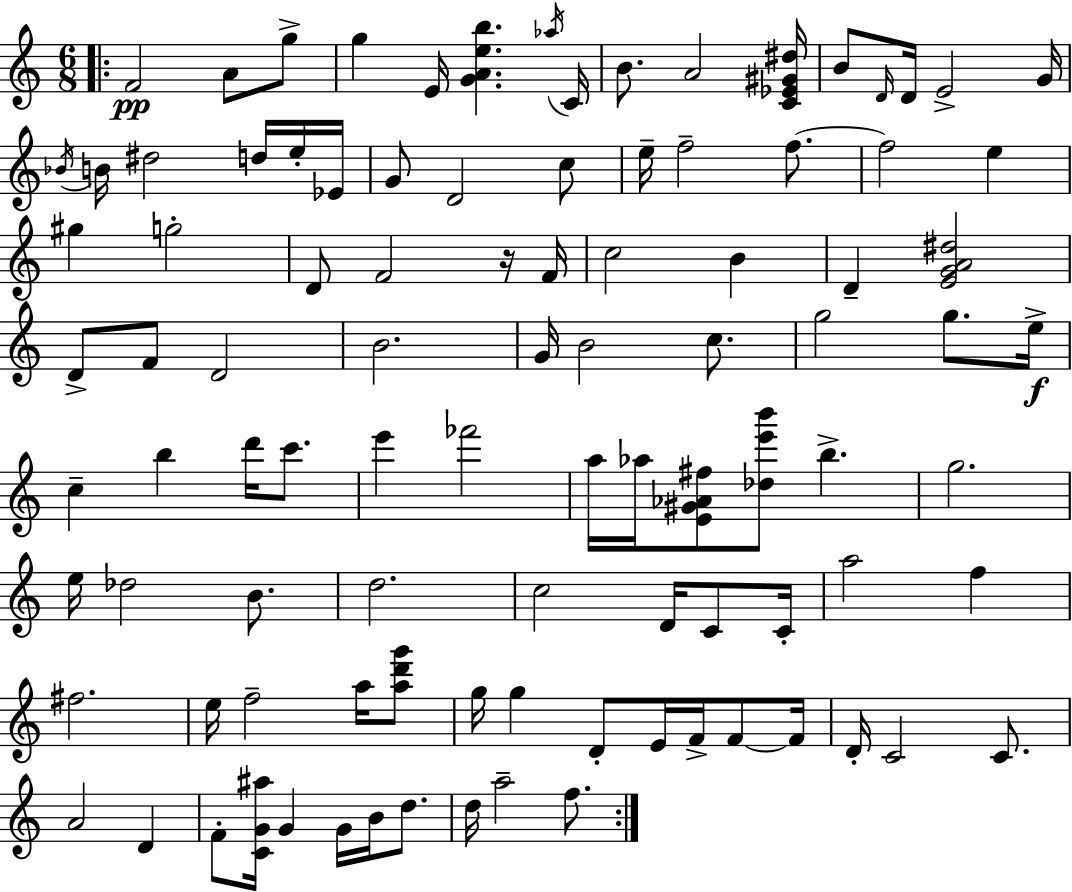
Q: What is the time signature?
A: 6/8